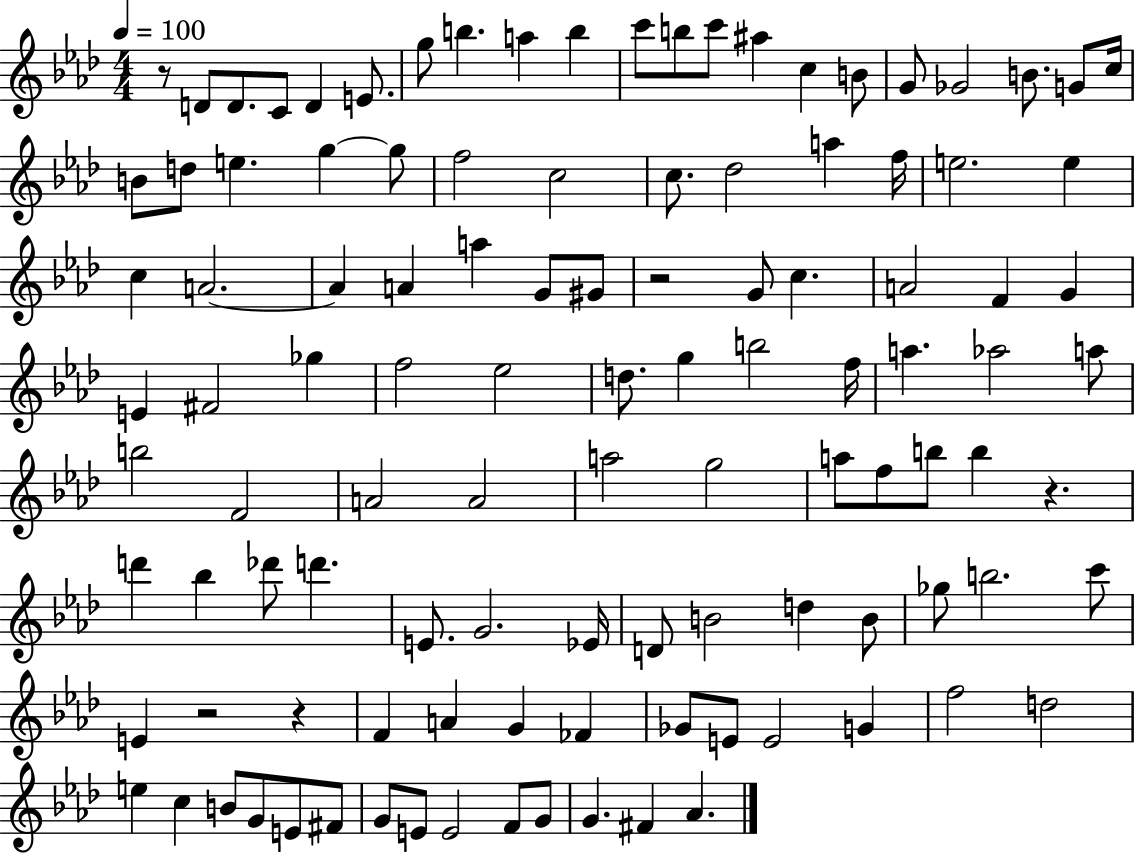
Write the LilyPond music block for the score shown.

{
  \clef treble
  \numericTimeSignature
  \time 4/4
  \key aes \major
  \tempo 4 = 100
  r8 d'8 d'8. c'8 d'4 e'8. | g''8 b''4. a''4 b''4 | c'''8 b''8 c'''8 ais''4 c''4 b'8 | g'8 ges'2 b'8. g'8 c''16 | \break b'8 d''8 e''4. g''4~ g''8 | f''2 c''2 | c''8. des''2 a''4 f''16 | e''2. e''4 | \break c''4 a'2.~ | a'4 a'4 a''4 g'8 gis'8 | r2 g'8 c''4. | a'2 f'4 g'4 | \break e'4 fis'2 ges''4 | f''2 ees''2 | d''8. g''4 b''2 f''16 | a''4. aes''2 a''8 | \break b''2 f'2 | a'2 a'2 | a''2 g''2 | a''8 f''8 b''8 b''4 r4. | \break d'''4 bes''4 des'''8 d'''4. | e'8. g'2. ees'16 | d'8 b'2 d''4 b'8 | ges''8 b''2. c'''8 | \break e'4 r2 r4 | f'4 a'4 g'4 fes'4 | ges'8 e'8 e'2 g'4 | f''2 d''2 | \break e''4 c''4 b'8 g'8 e'8 fis'8 | g'8 e'8 e'2 f'8 g'8 | g'4. fis'4 aes'4. | \bar "|."
}